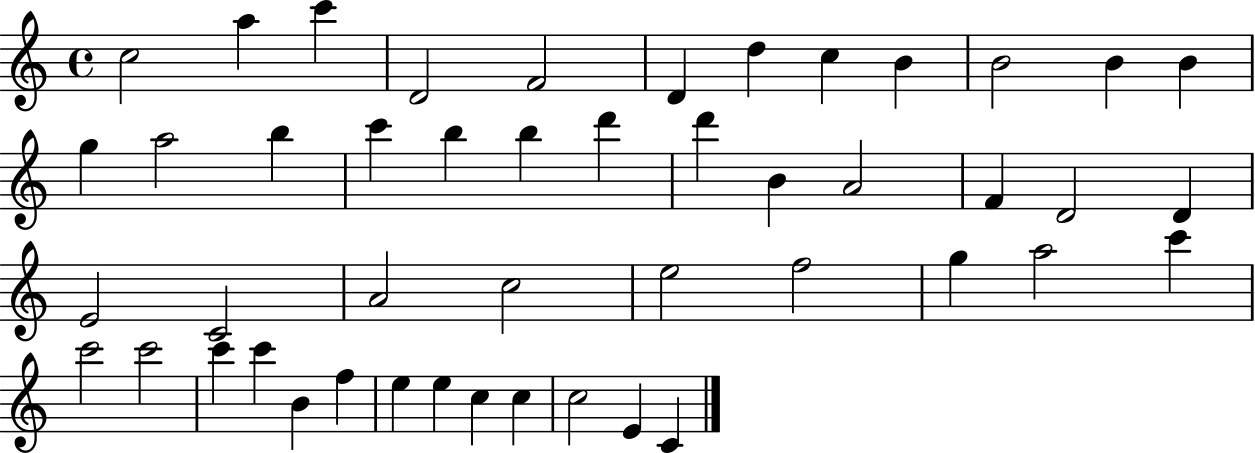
C5/h A5/q C6/q D4/h F4/h D4/q D5/q C5/q B4/q B4/h B4/q B4/q G5/q A5/h B5/q C6/q B5/q B5/q D6/q D6/q B4/q A4/h F4/q D4/h D4/q E4/h C4/h A4/h C5/h E5/h F5/h G5/q A5/h C6/q C6/h C6/h C6/q C6/q B4/q F5/q E5/q E5/q C5/q C5/q C5/h E4/q C4/q